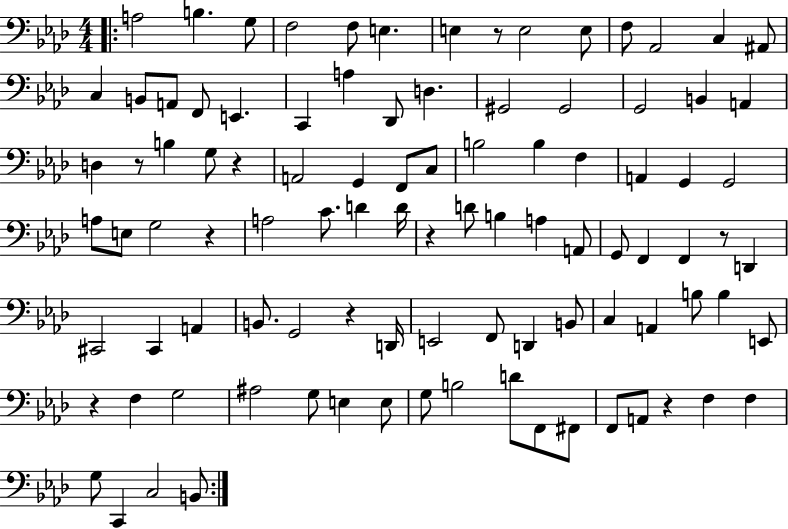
X:1
T:
M:4/4
L:1/8
K:Ab clef=bass
|: =A,4 =B,3 G, | F,4 F, =E,3 | =E,2 z =E,4 =E, | F, A,,4 C,2 ^A,, |
C,2 =B,, =A,, F,, =E,,3 | C,,2 =A,2 D,, =D,3 | ^G,,4 ^G,,4 | G,,4 =B,,2 =A,,2 |
=D,2 z =B,2 G, z2 | =A,,4 G,,2 F,, C, | =B,4 =B,2 F,2 | =A,,2 G,,2 G,,4 |
=A, =E, G,4 z2 | =A,4 C3/2 =D2 =D/2 | z2 =D =B,2 =A,2 =A,, | G,, F,,2 F,,2 z =D,,2 |
^C,,4 ^C,,2 =A,,2 | =B,,3/2 G,,4 z2 =D,,/2 | =E,,4 F,, =D,,2 =B,, | C,2 =A,,2 =B, =B,2 =E,, |
z2 F,2 G,4 | ^A,4 G, =E,2 =E, | G, =B,4 =D F,, ^F,, | F,, =A,, z2 F,2 F,2 |
G, C,,2 C,4 =B,, :|